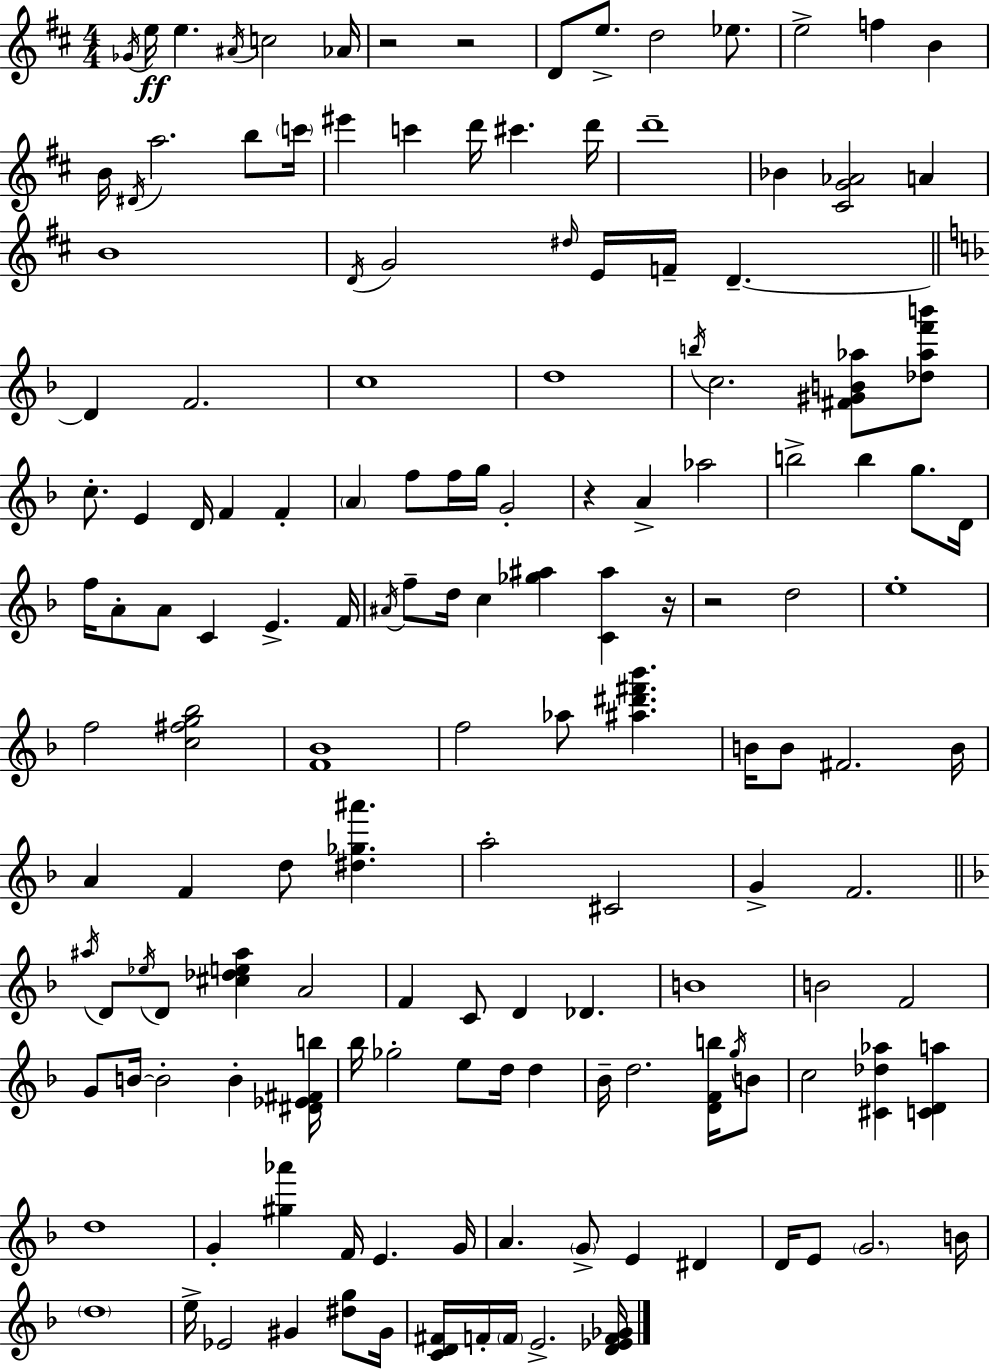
X:1
T:
M:4/4
L:1/8
K:D
{/_G/2} !ff!e/2 e3 {/^A/2} =c4 _A/2 | z4 z4 | D !accent!e3/2 d4 _e3/2 | !accent!e4 =f2 B2 |
B/2 {/^D/2} a6 b =c'/2 | ^e'2 =c'2 d'/2 ^c'3 d'/2 | !tenuto!d'8 | _B2 [CG_A]4 =A2 |
B8 | {/D/2} G4 {^d/2} E/2 !tenuto!=F/2 !tenuto!=D3- ||
K:F
D2 F6 | c8 | d8 | {/=b/2} c6 [^F^G=B_a] [_d_a=f'=b'] |
.c3/2 E2 D/2 F2 .F2 | A2 f f/2 g/2 .G4 | z2 !accent!A2 _a4 | !accent!=b4 =b2 g3/2 D/2 |
f/2 .A A C2 !accent!E3 F/2 | {/^A/2} !tenuto!f d/2 c2 [_g^a]2 [C^a]2 z/2 | z4 d4 | .e8 |
f4 [c^fgb]4 | [FB]8 | f4 _a [^a^d'^f'b']3 | =B/2 =B ^F6 =B/2 |
A2 F2 d [^d_g^a']3 | .a4 ^C4 | !accent!G2 F6 ||
K:Dm
{/^a/2} D {/_e/2} D [^c_d=e^a]2 =A4 | F2 C D2 _D3 | =B8 | =B4 F4 |
G =B/2- .=B4 .=B2 [^D_E^F=b]/2 | b/2 ._g4 e d/2 d2 | !tenuto!B/2 d6 [DF=b]/2 {/g/2} =B | c4 [^C_d_a]2 [=C=D=a]2 |
d8 | .G2 [^g_a']2 F/2 E3 =G/2 | A3 !accent!G E2 ^D2 | D/2 E G6 =B/2 |
d8 | !accent!e/2 _E4 ^G2 [^d=g] ^G/2 | [CD^F]/2 .=F/2 =F/2 !accent!E6 [D_E=F_G]/2 |]